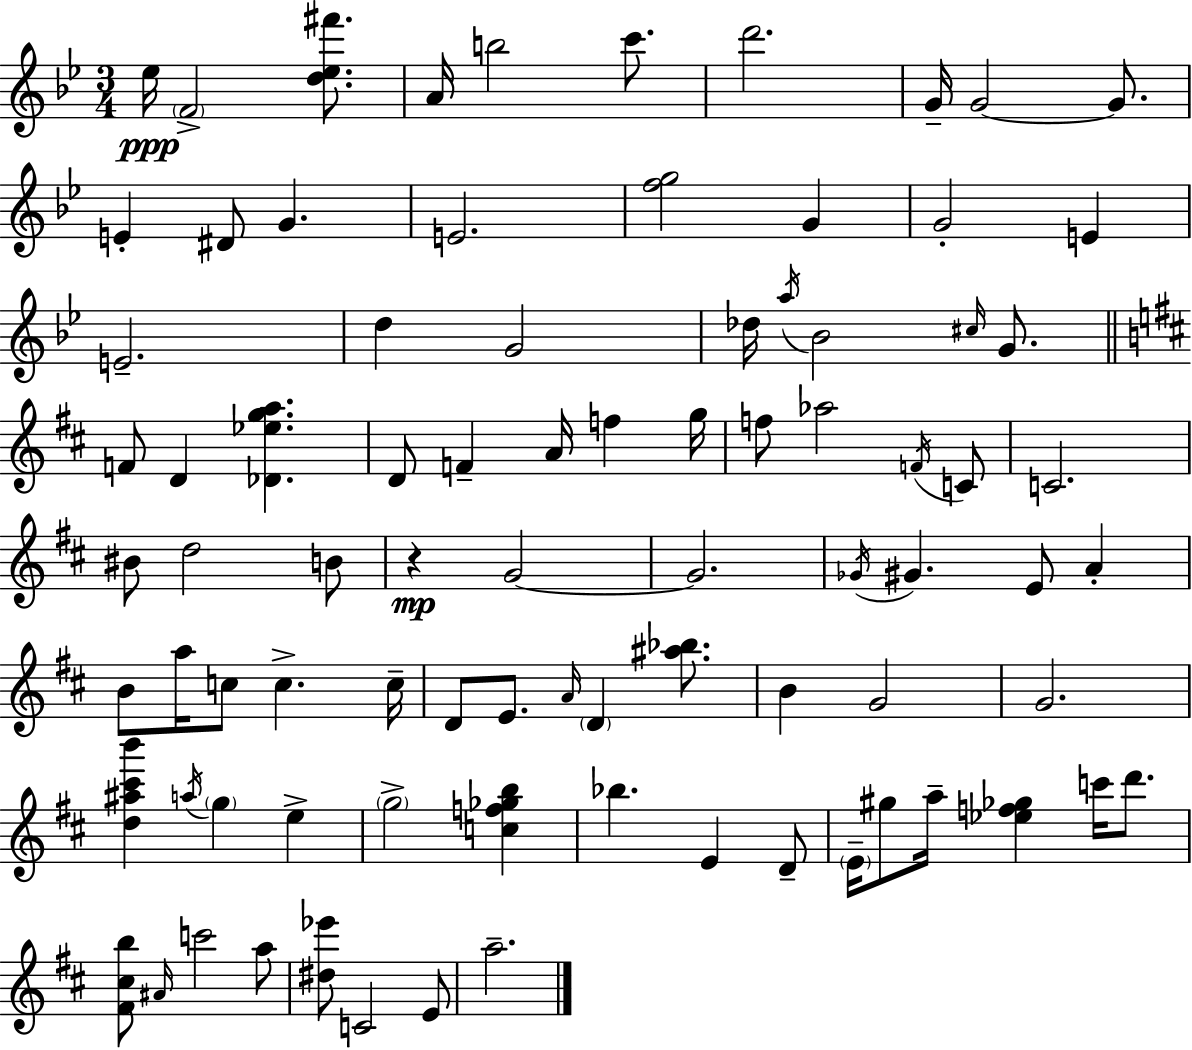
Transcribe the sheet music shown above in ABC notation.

X:1
T:
M:3/4
L:1/8
K:Gm
!ppp!e/2 !accent!F4 [de^f']3/2 | A/2 =b4 c'3/2 | d'6 | !tenuto!G/2 G4- G3/2 |
.=E2 ^D G3 | =E6 | [fg]4 G2 | .G4 =E2 |
!tenuto!=E6 | d2 G4 | _d/2 {/a/2} B4 {^c/2} G3/2 ||
K:Bm
=F D2 [_D_ega]3 | D !tenuto!=F2 A/2 =f2 g/2 | =f _a4 {/=F/2} =C | =C6 |
^B d4 =B | !mp!z2 G4- | G6 | {/_G/2} ^G3 E .A2 |
B a/2 =c !accent!=c3 !tenuto!=c/2 | D E3/2 {A/2} D2 [^a_b]3/2 | B2 G4 | G6 |
[d^ac'b']2 {/=a/2} g2 !accent!e2 | !accent!g4 [=c=f_gb]2 | _b3 E2 !tenuto!D | !tenuto!E/2 ^g !tenuto!a/2 [_e=f_g]2 =c'/2 d'3/2 |
[Fcb] {^A/2} =c'4 =a | [^d_e'] =C4 =E | !tenuto!a6 |]